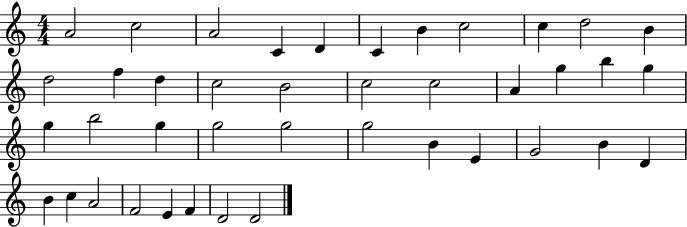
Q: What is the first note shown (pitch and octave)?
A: A4